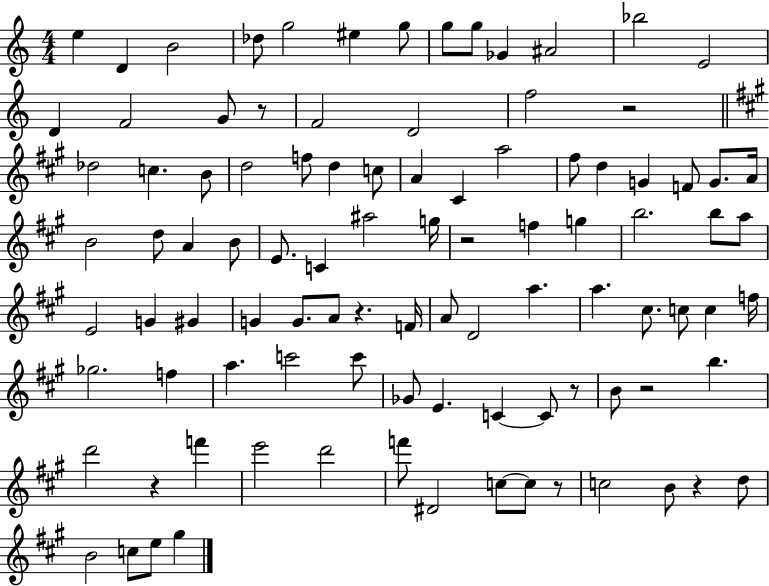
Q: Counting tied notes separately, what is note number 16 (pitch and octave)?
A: G4